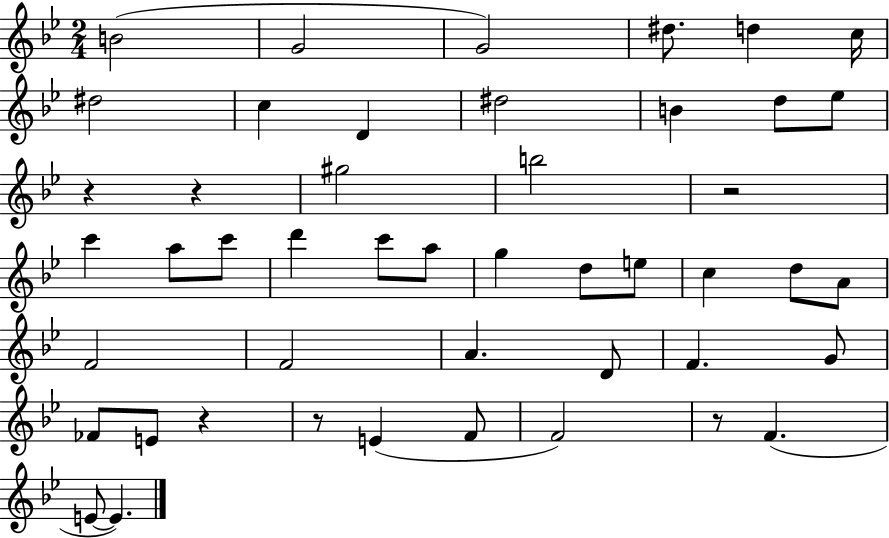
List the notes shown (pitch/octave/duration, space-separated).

B4/h G4/h G4/h D#5/e. D5/q C5/s D#5/h C5/q D4/q D#5/h B4/q D5/e Eb5/e R/q R/q G#5/h B5/h R/h C6/q A5/e C6/e D6/q C6/e A5/e G5/q D5/e E5/e C5/q D5/e A4/e F4/h F4/h A4/q. D4/e F4/q. G4/e Fb4/e E4/e R/q R/e E4/q F4/e F4/h R/e F4/q. E4/e E4/q.